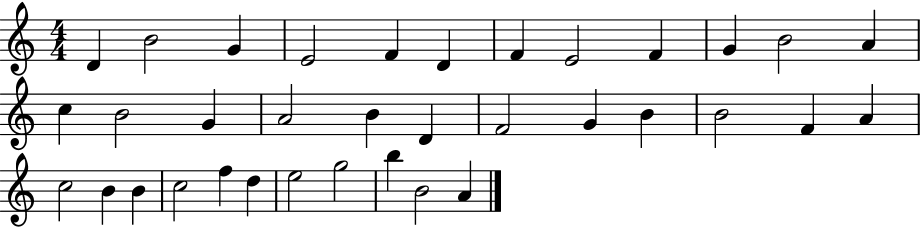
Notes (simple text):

D4/q B4/h G4/q E4/h F4/q D4/q F4/q E4/h F4/q G4/q B4/h A4/q C5/q B4/h G4/q A4/h B4/q D4/q F4/h G4/q B4/q B4/h F4/q A4/q C5/h B4/q B4/q C5/h F5/q D5/q E5/h G5/h B5/q B4/h A4/q